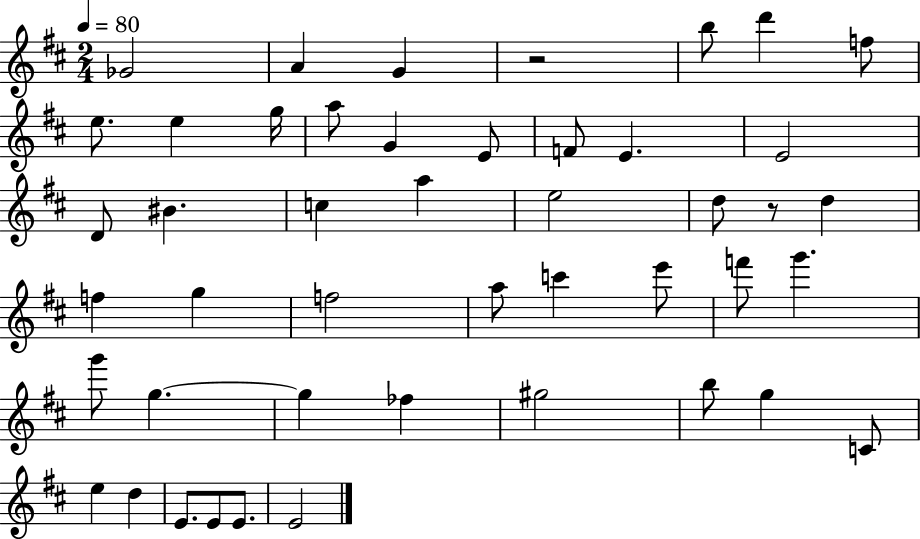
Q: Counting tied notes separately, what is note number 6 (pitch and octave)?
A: F5